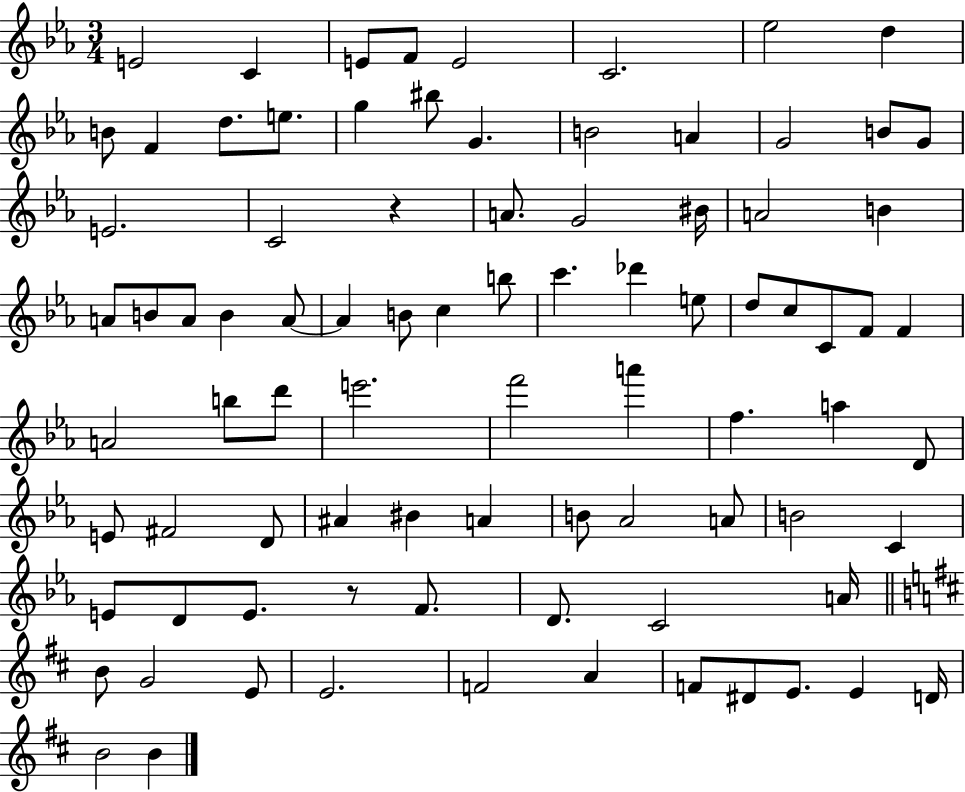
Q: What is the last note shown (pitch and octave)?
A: B4